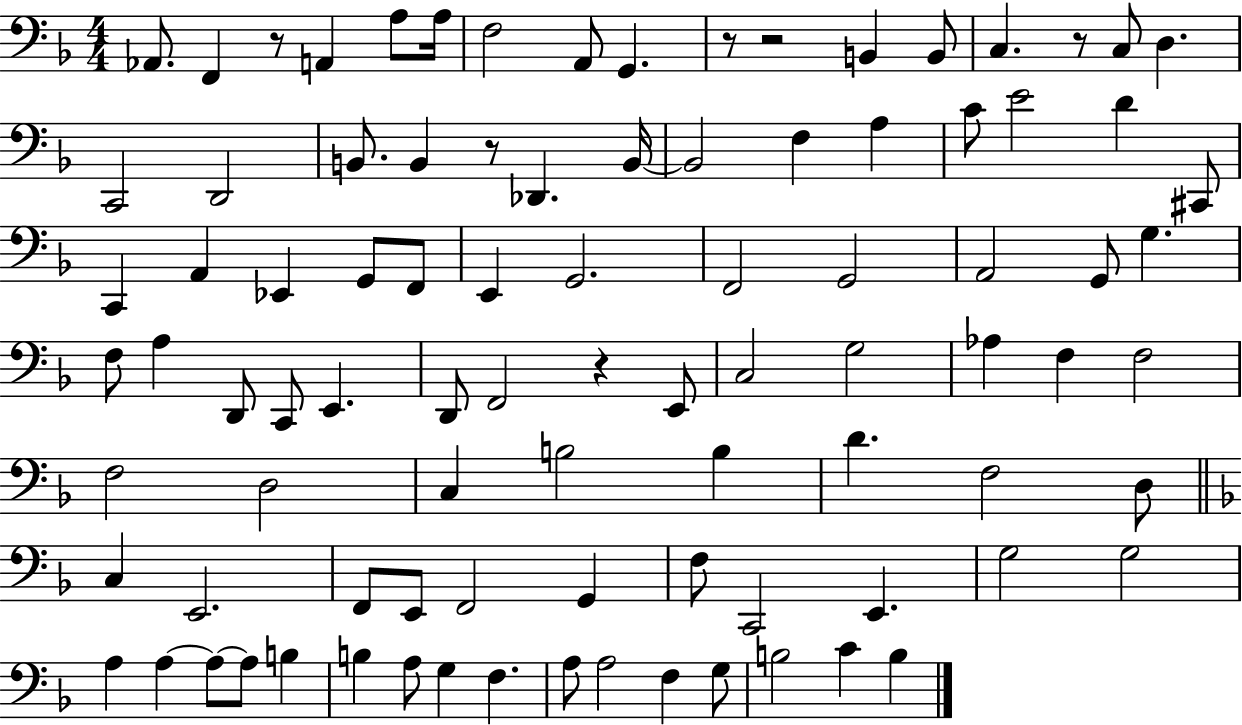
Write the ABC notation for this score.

X:1
T:
M:4/4
L:1/8
K:F clef=bass
_A,,3/2 F,,2 z =A,,2 =A, =A,/2 | F,4 A,, G,,3 | z z4 =B,,2 =B,, | C,3 z C, D,3 |
C,,4 D,,4 | =B,,3/2 =B,,2 z _D,,3 =B,,/2- | =B,,4 F,2 A,2 | C E4 D2 ^C,, |
C,,2 A,,2 _E,,2 G,, F,, | E,,2 G,,6 | F,,4 G,,4 | A,,4 G,, G,3 |
F, A,2 D,, C,, E,,3 | D,, F,,4 z2 E,, | C,4 G,4 | _A,2 F,2 F,4 |
F,4 D,4 | C,2 =B,4 =B,2 | D3 F,4 D, ||
K:F clef=bass
C,2 E,,6 | F,, E,, F,,4 G,,2 | F, C,,4 E,,3 | G,4 G,4 |
A,2 A,2- A,- A, =B,2 | =B,2 A, G,2 F,3 | A, A,4 F,2 G, | =B,4 C2 =B,2 |]